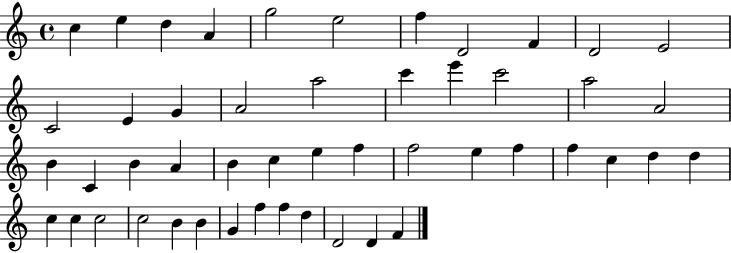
C5/q E5/q D5/q A4/q G5/h E5/h F5/q D4/h F4/q D4/h E4/h C4/h E4/q G4/q A4/h A5/h C6/q E6/q C6/h A5/h A4/h B4/q C4/q B4/q A4/q B4/q C5/q E5/q F5/q F5/h E5/q F5/q F5/q C5/q D5/q D5/q C5/q C5/q C5/h C5/h B4/q B4/q G4/q F5/q F5/q D5/q D4/h D4/q F4/q